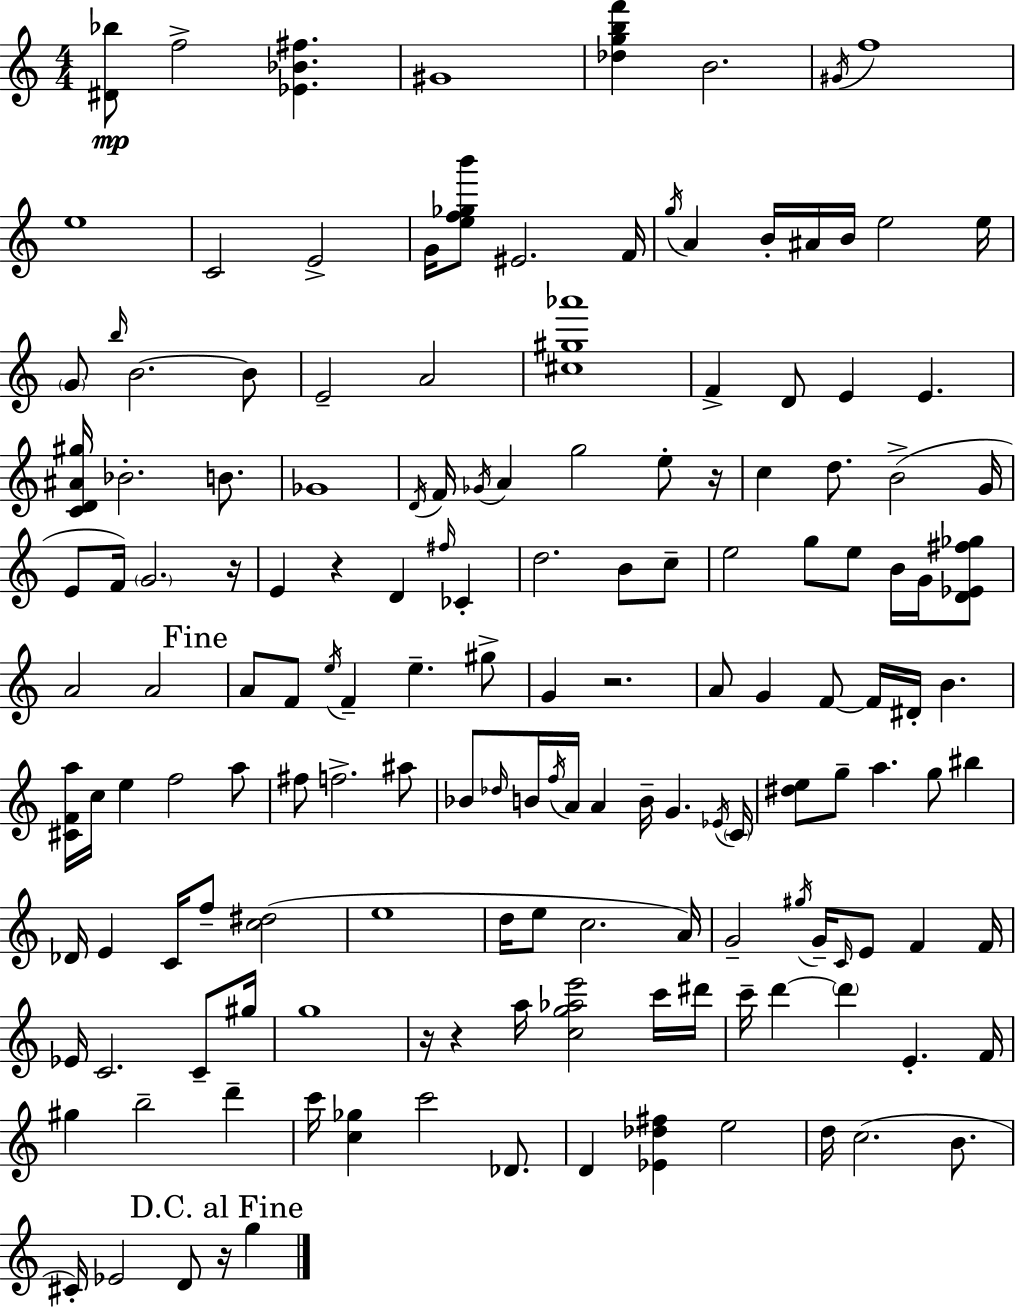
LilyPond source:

{
  \clef treble
  \numericTimeSignature
  \time 4/4
  \key c \major
  <dis' bes''>8\mp f''2-> <ees' bes' fis''>4. | gis'1 | <des'' g'' b'' f'''>4 b'2. | \acciaccatura { gis'16 } f''1 | \break e''1 | c'2 e'2-> | g'16 <e'' f'' ges'' b'''>8 eis'2. f'16 | \acciaccatura { g''16 } a'4 b'16-. ais'16 b'16 e''2 e''16 | \break \parenthesize g'8 \grace { b''16 } b'2.~ b'8 | e'2-- a'2 | <cis'' gis'' aes'''>1 | f'4-> d'8 e'4 e'4. | \break <c' d' ais' gis''>16 bes'2.-. b'8. | ges'1 | \acciaccatura { d'16 } f'16 \acciaccatura { ges'16 } a'4 g''2 e''8-. r16 | c''4 d''8. b'2->( g'16 | \break e'8 f'16) \parenthesize g'2. r16 | e'4 r4 d'4 \grace { fis''16 } ces'4-. | d''2. b'8 c''8-- | e''2 g''8 e''8 b'16 g'16 <d' ees' fis'' ges''>8 | \break a'2 a'2 | \once \override Score.RehearsalMark.break-visibility = #begin-of-line-invisible \once \override Score.RehearsalMark.self-alignment-X = #RIGHT \mark "Fine" a'8 f'8 \acciaccatura { e''16 } f'4-- e''4.-- gis''8-> | g'4 r2. | a'8 g'4 f'8~ f'16 dis'16-. b'4. | \break <cis' f' a''>16 c''16 e''4 f''2 a''8 | fis''8 f''2.-> ais''8 | bes'8 \grace { des''16 } b'16 \acciaccatura { f''16 } a'16 a'4 b'16-- g'4. \acciaccatura { ees'16 } \parenthesize c'16 | <dis'' e''>8 g''8-- a''4. g''8 bis''4 | \break des'16 e'4 c'16 f''8-- <c'' dis''>2( | e''1 | d''16 e''8 c''2. a'16) | g'2-- \acciaccatura { gis''16 } g'16-- \grace { c'16 } e'8 f'4 f'16 | \break ees'16 c'2. c'8-- gis''16 | g''1 | r16 r4 a''16 <c'' g'' aes'' e'''>2 c'''16 dis'''16 | c'''16-- d'''4~ \parenthesize d'''4 e'4.-. f'16 | \break gis''4 b''2-- d'''4-- | c'''16 <c'' ges''>4 c'''2 des'8. | d'4 <ees' des'' fis''>4 e''2 | d''16 c''2.( b'8. | \break cis'16-.) ees'2 d'8 r16 g''4 | \once \override Score.RehearsalMark.break-visibility = #begin-of-line-invisible \once \override Score.RehearsalMark.self-alignment-X = #RIGHT \mark "D.C. al Fine" \bar "|."
}